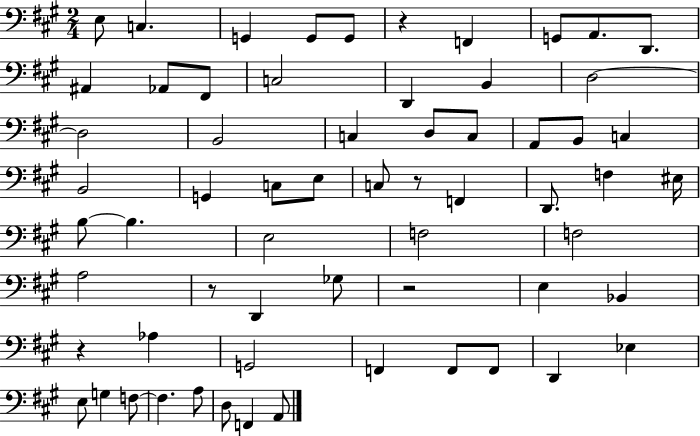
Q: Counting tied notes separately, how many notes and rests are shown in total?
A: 63